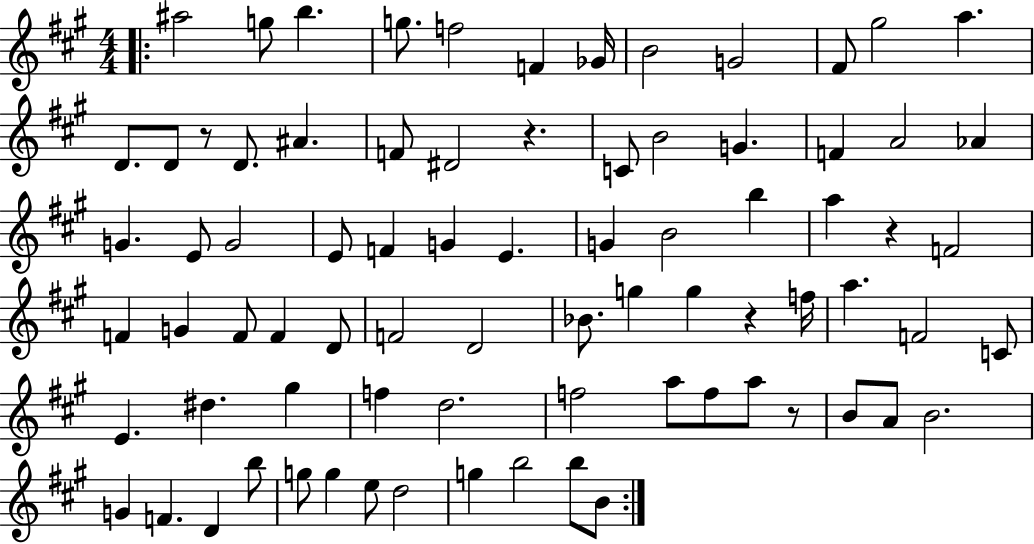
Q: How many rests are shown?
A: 5